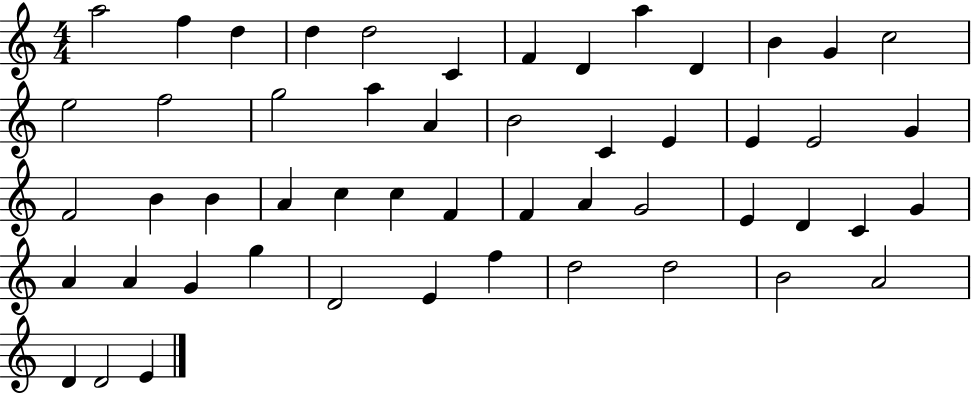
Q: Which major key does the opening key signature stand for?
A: C major